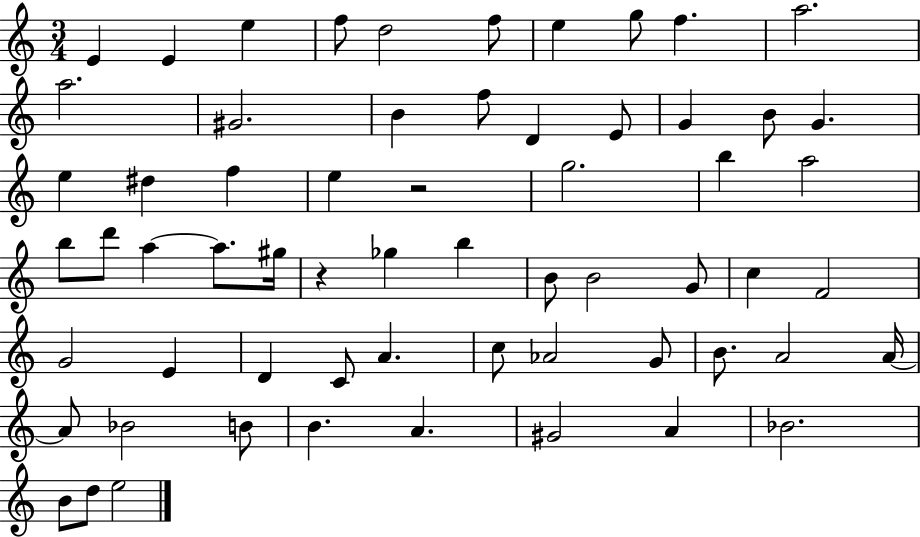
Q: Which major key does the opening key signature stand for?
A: C major